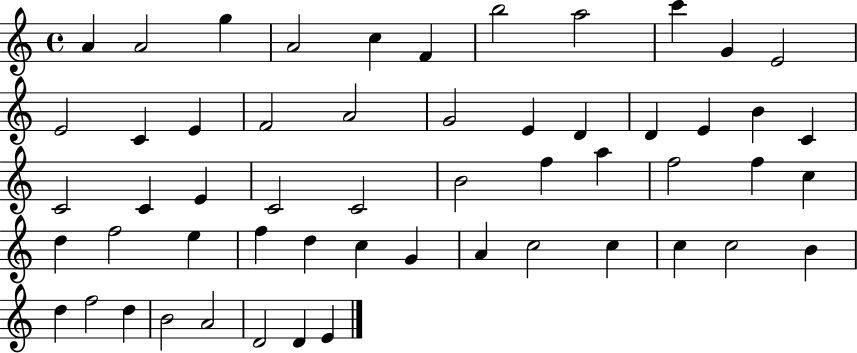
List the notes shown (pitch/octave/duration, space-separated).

A4/q A4/h G5/q A4/h C5/q F4/q B5/h A5/h C6/q G4/q E4/h E4/h C4/q E4/q F4/h A4/h G4/h E4/q D4/q D4/q E4/q B4/q C4/q C4/h C4/q E4/q C4/h C4/h B4/h F5/q A5/q F5/h F5/q C5/q D5/q F5/h E5/q F5/q D5/q C5/q G4/q A4/q C5/h C5/q C5/q C5/h B4/q D5/q F5/h D5/q B4/h A4/h D4/h D4/q E4/q